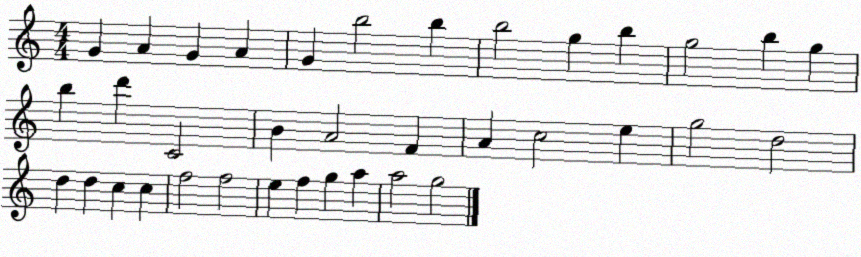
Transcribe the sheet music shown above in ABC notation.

X:1
T:
M:4/4
L:1/8
K:C
G2 A2 G2 A2 | G2 b4 b2 | b4 g2 b2 | g4 b2 g2 |
b2 d'2 C4 | B2 A4 F2 | A2 c4 e2 | g4 d4 |
d2 d2 c2 c2 | f4 f4 | e2 f2 g2 a2 | a4 g4 |]